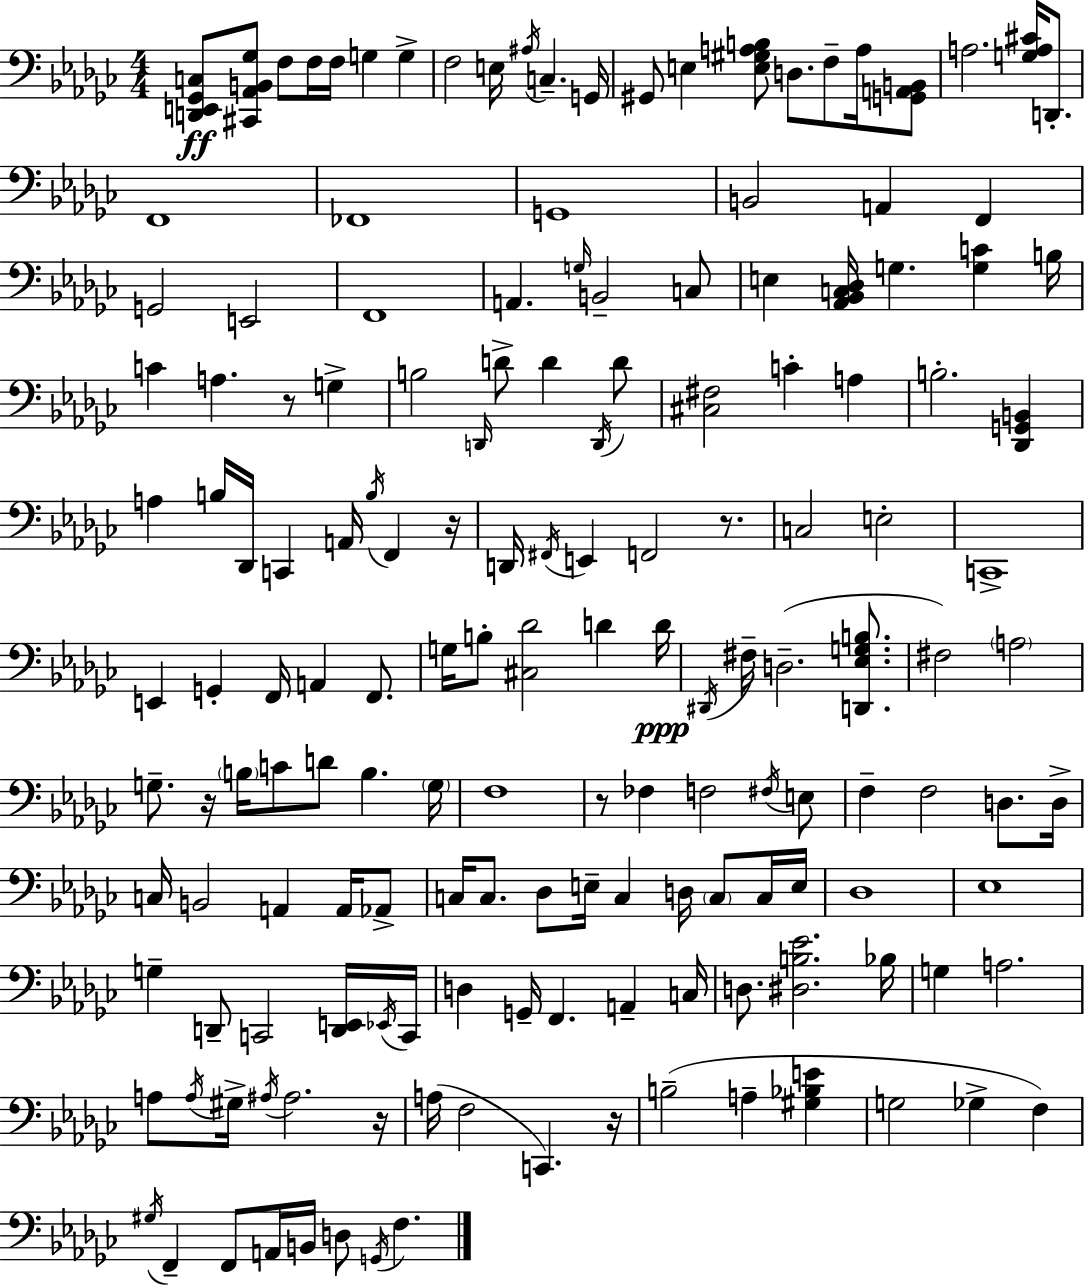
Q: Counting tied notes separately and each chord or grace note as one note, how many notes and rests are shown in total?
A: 160